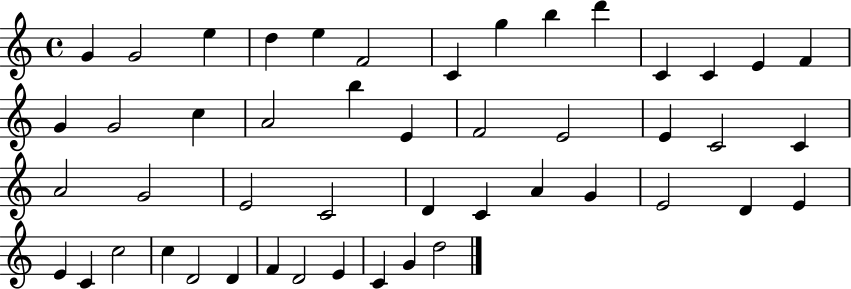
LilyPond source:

{
  \clef treble
  \time 4/4
  \defaultTimeSignature
  \key c \major
  g'4 g'2 e''4 | d''4 e''4 f'2 | c'4 g''4 b''4 d'''4 | c'4 c'4 e'4 f'4 | \break g'4 g'2 c''4 | a'2 b''4 e'4 | f'2 e'2 | e'4 c'2 c'4 | \break a'2 g'2 | e'2 c'2 | d'4 c'4 a'4 g'4 | e'2 d'4 e'4 | \break e'4 c'4 c''2 | c''4 d'2 d'4 | f'4 d'2 e'4 | c'4 g'4 d''2 | \break \bar "|."
}